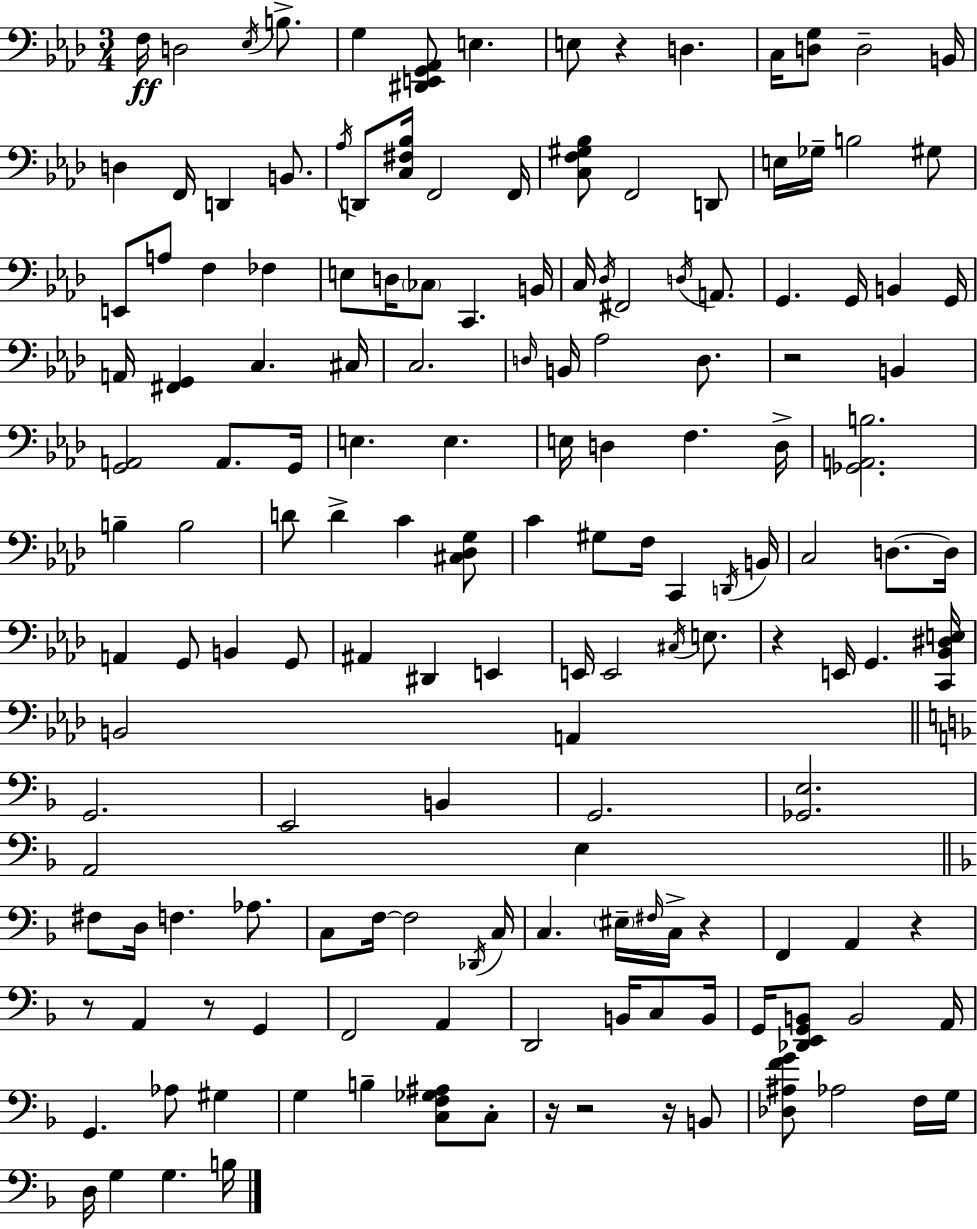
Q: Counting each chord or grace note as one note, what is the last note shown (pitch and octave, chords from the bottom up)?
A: B3